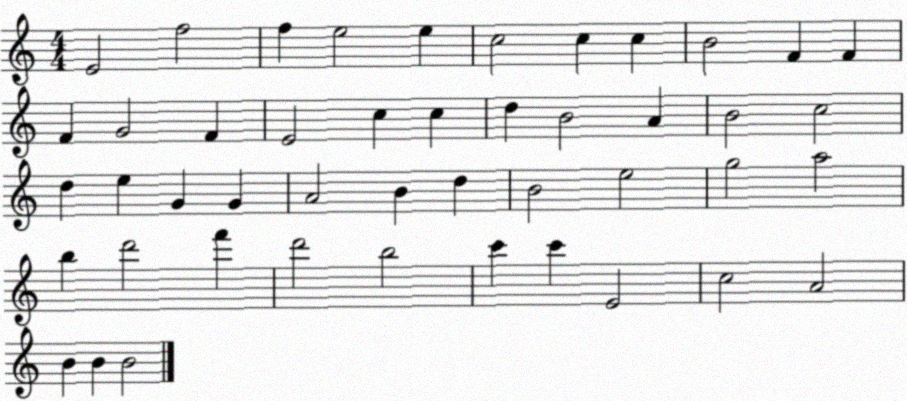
X:1
T:
M:4/4
L:1/8
K:C
E4 f4 | f2 e4 e2 | c4 c2 c2 | B4 F2 F2 |
F2 G4 F2 | E4 c2 c2 | d2 B4 A2 | B4 c4 |
d2 e2 G2 G2 | A4 B2 d2 | B4 e4 | g4 a4 |
b2 d'4 f'2 | d'4 b4 | c'2 c'2 E4 | c4 A4 |
B2 B2 B4 |]